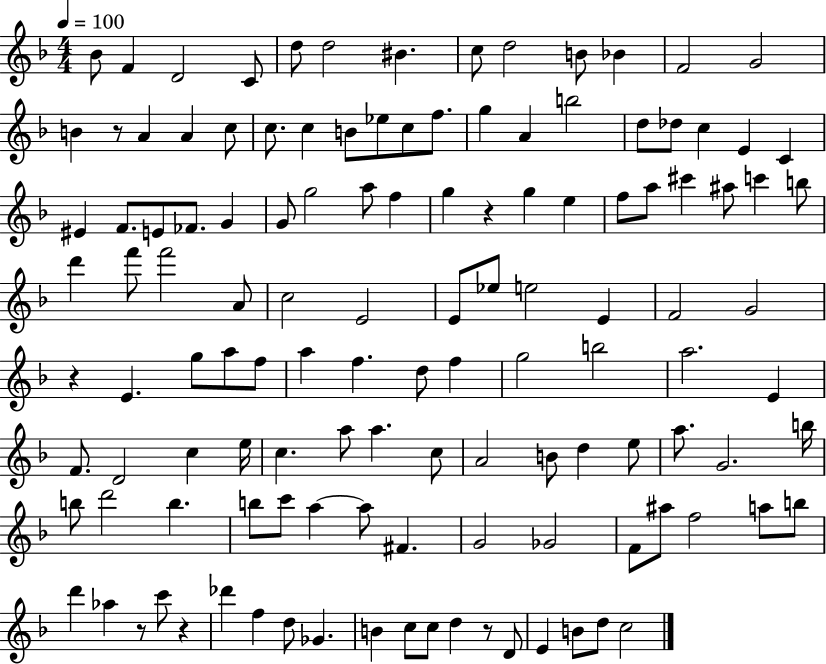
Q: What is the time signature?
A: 4/4